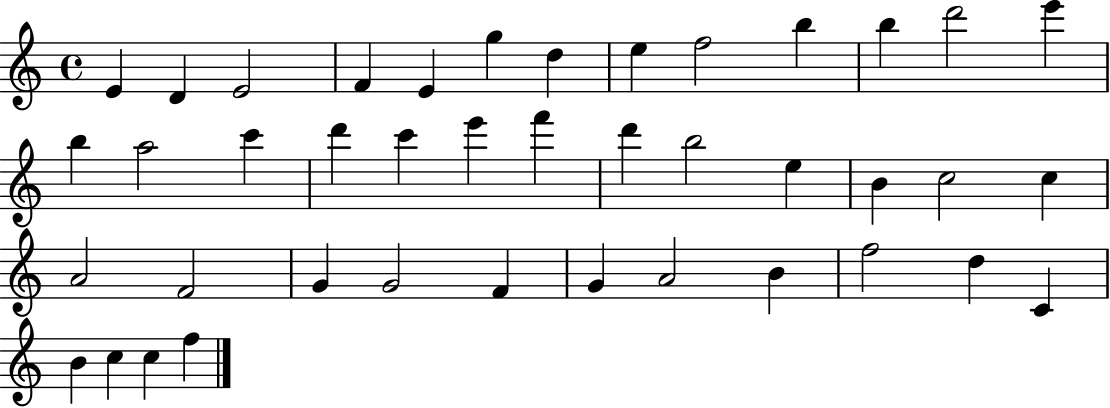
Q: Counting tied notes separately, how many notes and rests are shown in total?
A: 41